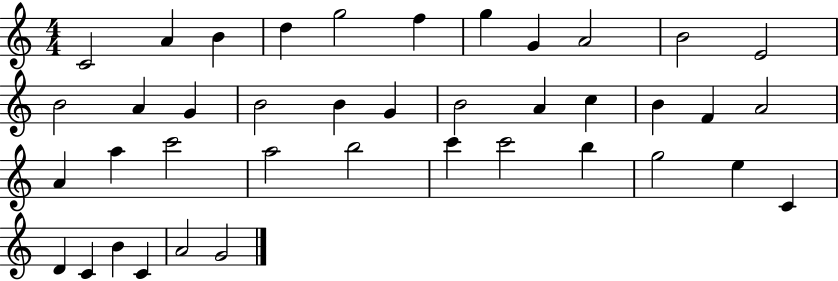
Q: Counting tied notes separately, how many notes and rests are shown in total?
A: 40